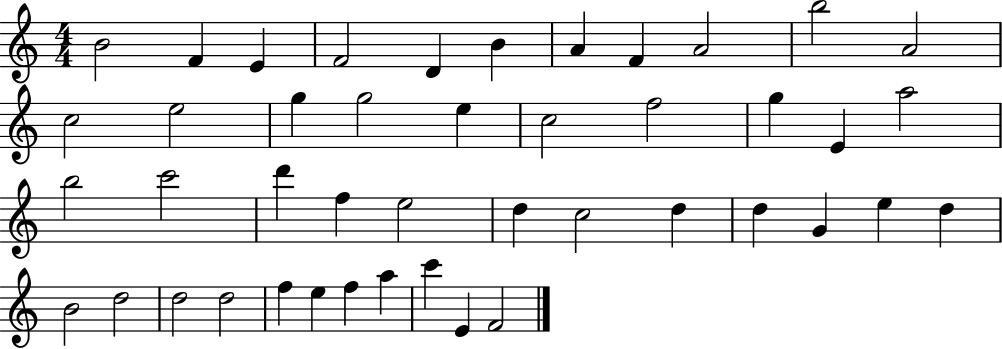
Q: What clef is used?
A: treble